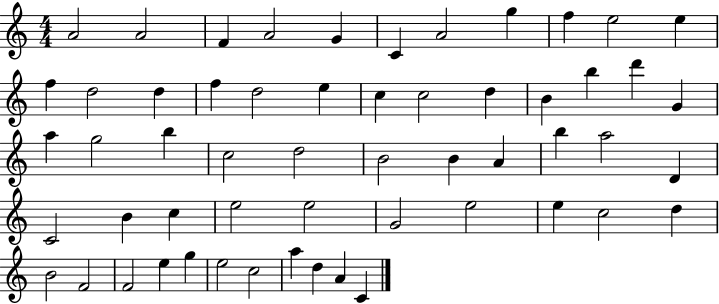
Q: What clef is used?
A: treble